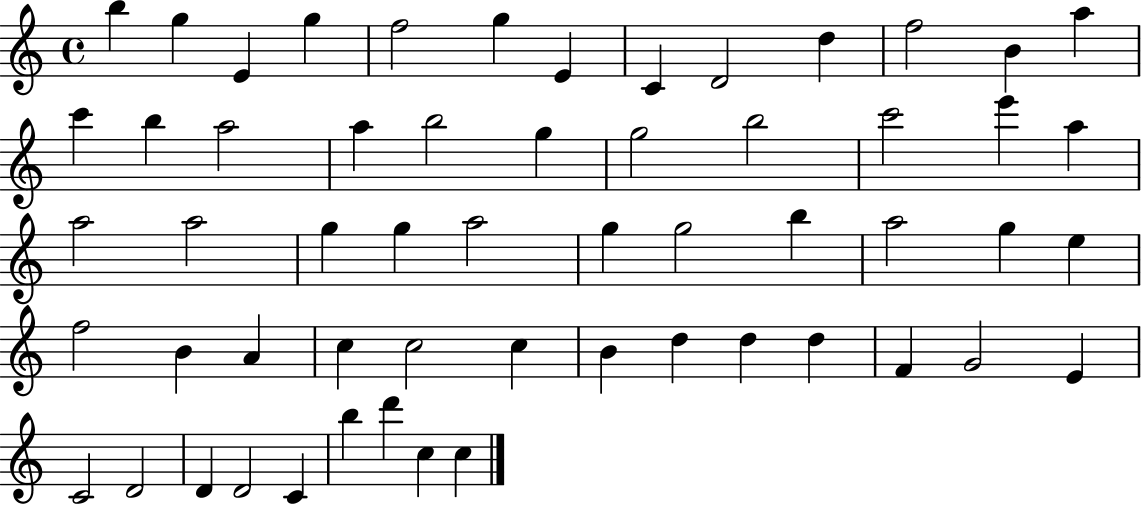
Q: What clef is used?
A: treble